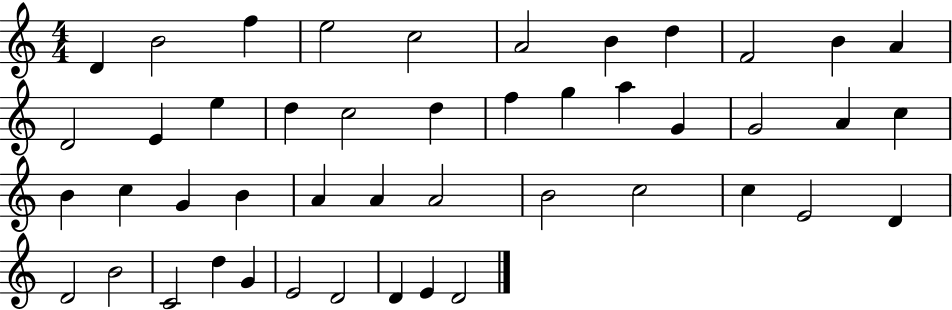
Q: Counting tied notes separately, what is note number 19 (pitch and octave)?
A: G5